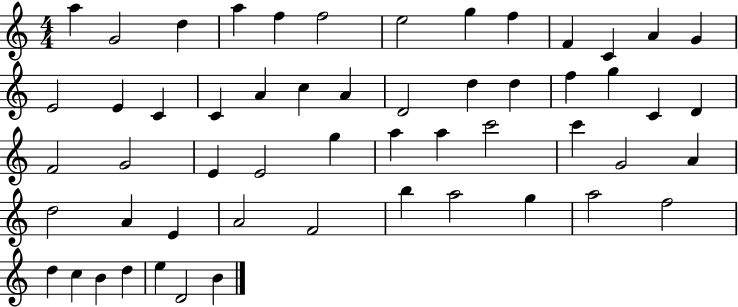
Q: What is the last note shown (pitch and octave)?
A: B4